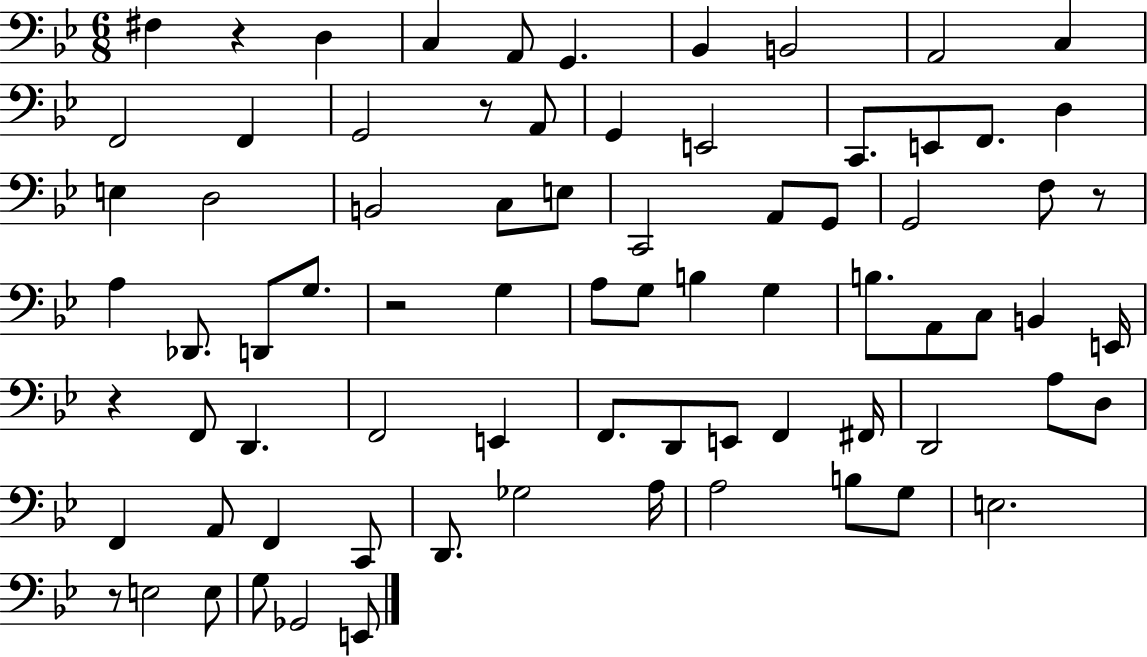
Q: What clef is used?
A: bass